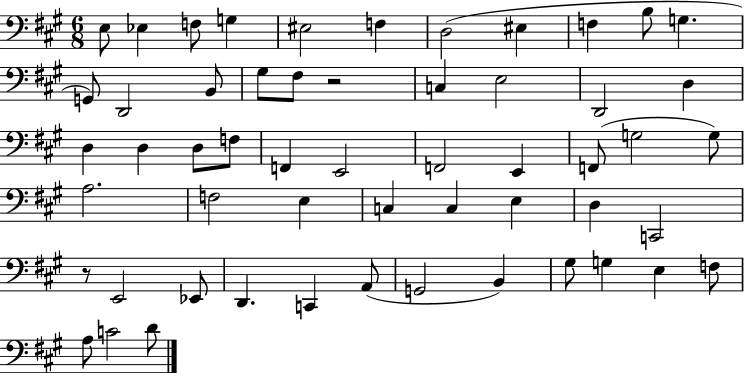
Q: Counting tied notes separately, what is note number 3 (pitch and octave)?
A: F3